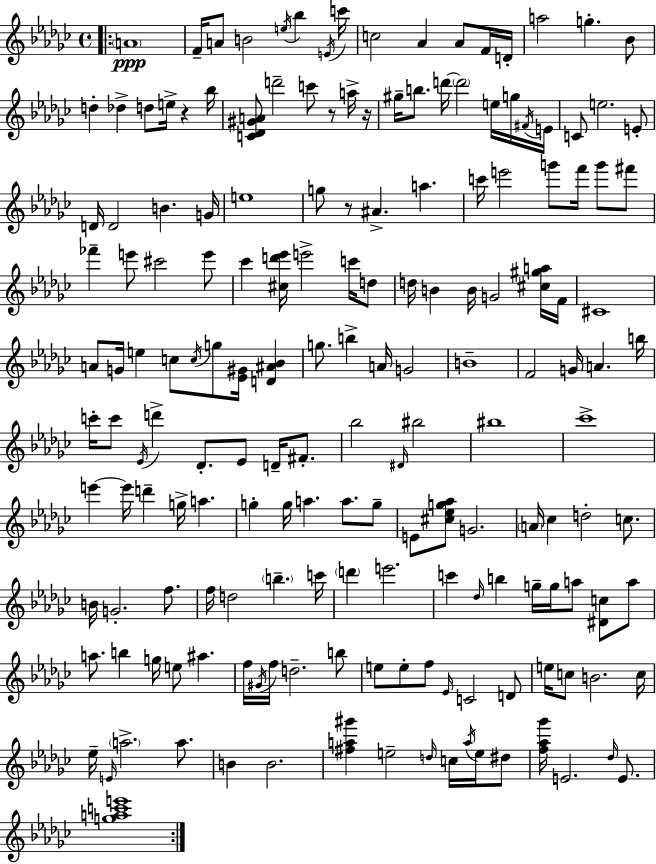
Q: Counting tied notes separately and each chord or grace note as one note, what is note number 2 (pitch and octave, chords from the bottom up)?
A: F4